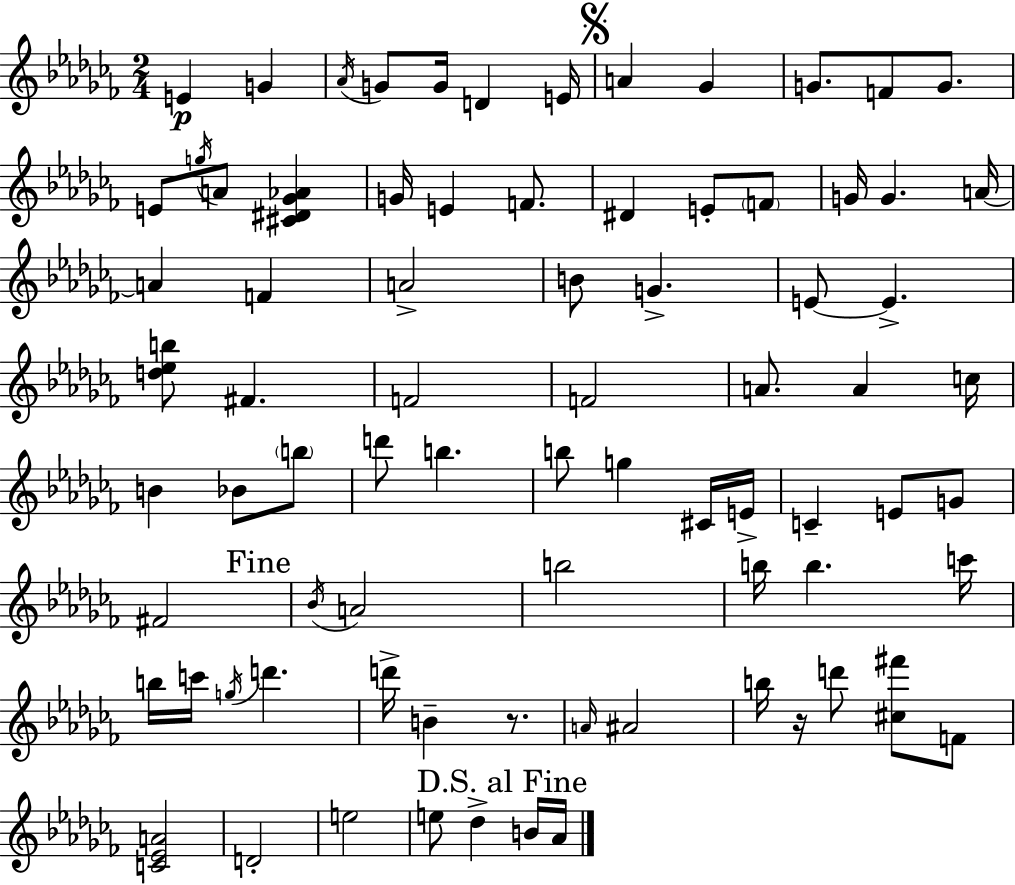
{
  \clef treble
  \numericTimeSignature
  \time 2/4
  \key aes \minor
  e'4\p g'4 | \acciaccatura { aes'16 } g'8 g'16 d'4 e'16 | \mark \markup { \musicglyph "scripts.segno" } a'4 ges'4 | g'8. f'8 g'8. | \break e'8 \acciaccatura { g''16 } a'8 <cis' dis' ges' aes'>4 | g'16 e'4 f'8. | dis'4 e'8-. \parenthesize f'8 | g'16 g'4. a'16~ | \break a'4 f'4 | a'2-> | b'8 g'4.-> | e'8~ e'4.-> | \break <d'' ees'' b''>8 fis'4. | f'2 | f'2 | a'8. a'4 c''16 | \break b'4 bes'8 \parenthesize b''8 | d'''8 b''4. | b''8 g''4 cis'16 e'16-> | c'4-- e'8 g'8 | \break fis'2 | \once \override Score.RehearsalMark.break-visibility = #begin-of-line-invisible \once \override Score.RehearsalMark.self-alignment-X = #RIGHT \mark "Fine" \acciaccatura { bes'16 } a'2 | b''2 | b''16 b''4. c'''16 | \break b''16 c'''16 \acciaccatura { g''16 } d'''4. | d'''16-> b'4-- r8. | \grace { a'16 } ais'2 | b''16 r16 d'''8 <cis'' fis'''>8 f'8 | \break <c' ees' a'>2 | d'2-. | e''2 | e''8 des''4-> b'16 aes'16 | \break \once \override Score.RehearsalMark.break-visibility = #begin-of-line-invisible \once \override Score.RehearsalMark.self-alignment-X = #RIGHT \mark "D.S. al Fine" \bar "|."
}